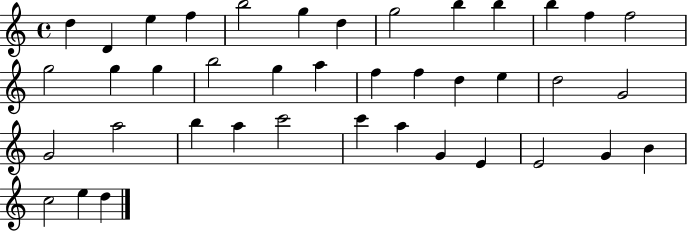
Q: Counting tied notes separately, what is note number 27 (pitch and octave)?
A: A5